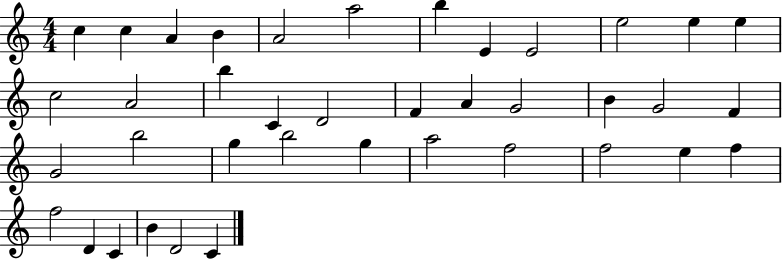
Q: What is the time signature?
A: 4/4